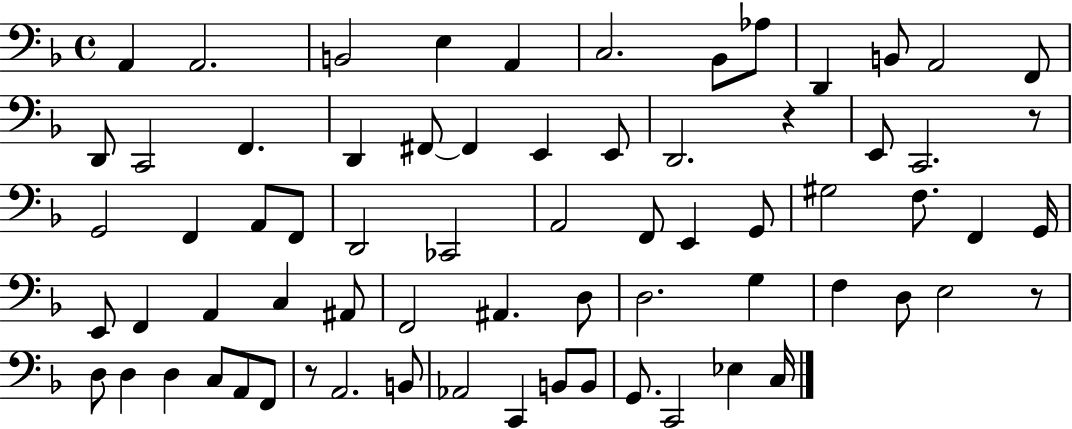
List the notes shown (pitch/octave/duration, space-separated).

A2/q A2/h. B2/h E3/q A2/q C3/h. Bb2/e Ab3/e D2/q B2/e A2/h F2/e D2/e C2/h F2/q. D2/q F#2/e F#2/q E2/q E2/e D2/h. R/q E2/e C2/h. R/e G2/h F2/q A2/e F2/e D2/h Cb2/h A2/h F2/e E2/q G2/e G#3/h F3/e. F2/q G2/s E2/e F2/q A2/q C3/q A#2/e F2/h A#2/q. D3/e D3/h. G3/q F3/q D3/e E3/h R/e D3/e D3/q D3/q C3/e A2/e F2/e R/e A2/h. B2/e Ab2/h C2/q B2/e B2/e G2/e. C2/h Eb3/q C3/s